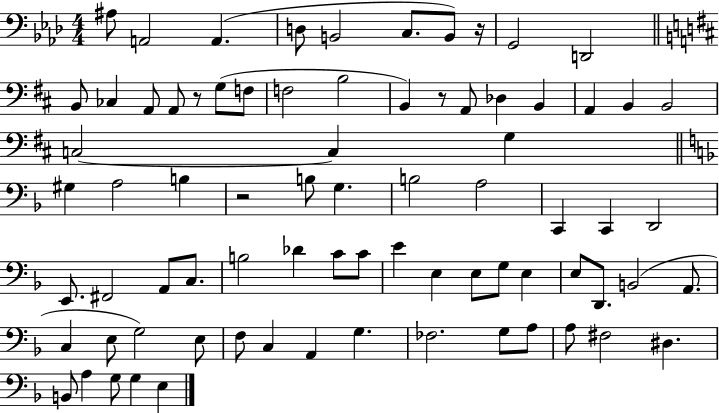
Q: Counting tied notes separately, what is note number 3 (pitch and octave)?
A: A2